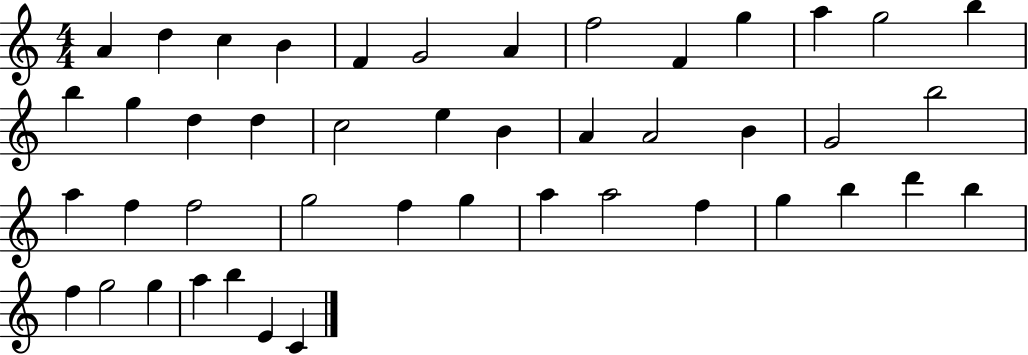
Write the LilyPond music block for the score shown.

{
  \clef treble
  \numericTimeSignature
  \time 4/4
  \key c \major
  a'4 d''4 c''4 b'4 | f'4 g'2 a'4 | f''2 f'4 g''4 | a''4 g''2 b''4 | \break b''4 g''4 d''4 d''4 | c''2 e''4 b'4 | a'4 a'2 b'4 | g'2 b''2 | \break a''4 f''4 f''2 | g''2 f''4 g''4 | a''4 a''2 f''4 | g''4 b''4 d'''4 b''4 | \break f''4 g''2 g''4 | a''4 b''4 e'4 c'4 | \bar "|."
}